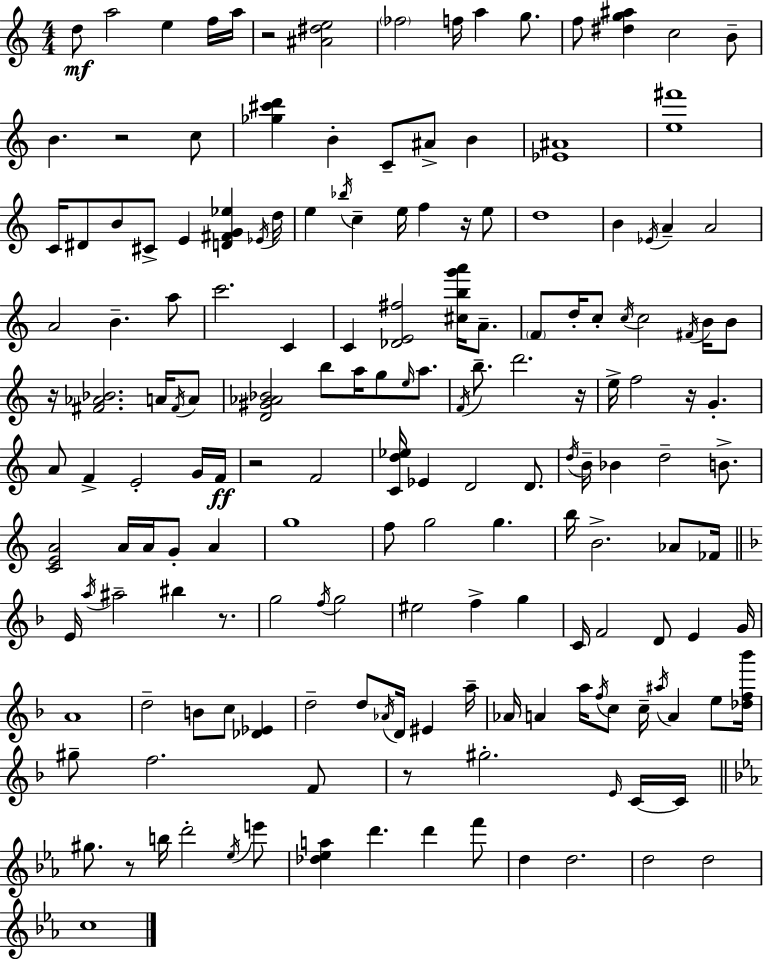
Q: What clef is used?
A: treble